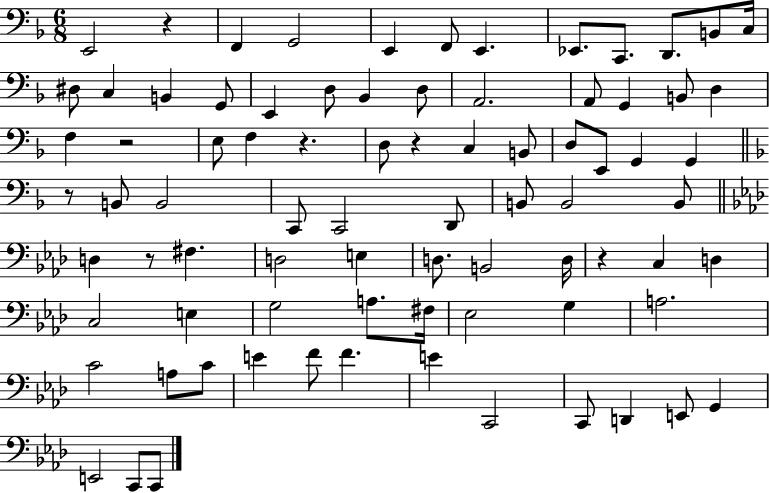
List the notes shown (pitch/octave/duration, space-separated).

E2/h R/q F2/q G2/h E2/q F2/e E2/q. Eb2/e. C2/e. D2/e. B2/e C3/s D#3/e C3/q B2/q G2/e E2/q D3/e Bb2/q D3/e A2/h. A2/e G2/q B2/e D3/q F3/q R/h E3/e F3/q R/q. D3/e R/q C3/q B2/e D3/e E2/e G2/q G2/q R/e B2/e B2/h C2/e C2/h D2/e B2/e B2/h B2/e D3/q R/e F#3/q. D3/h E3/q D3/e. B2/h D3/s R/q C3/q D3/q C3/h E3/q G3/h A3/e. F#3/s Eb3/h G3/q A3/h. C4/h A3/e C4/e E4/q F4/e F4/q. E4/q C2/h C2/e D2/q E2/e G2/q E2/h C2/e C2/e